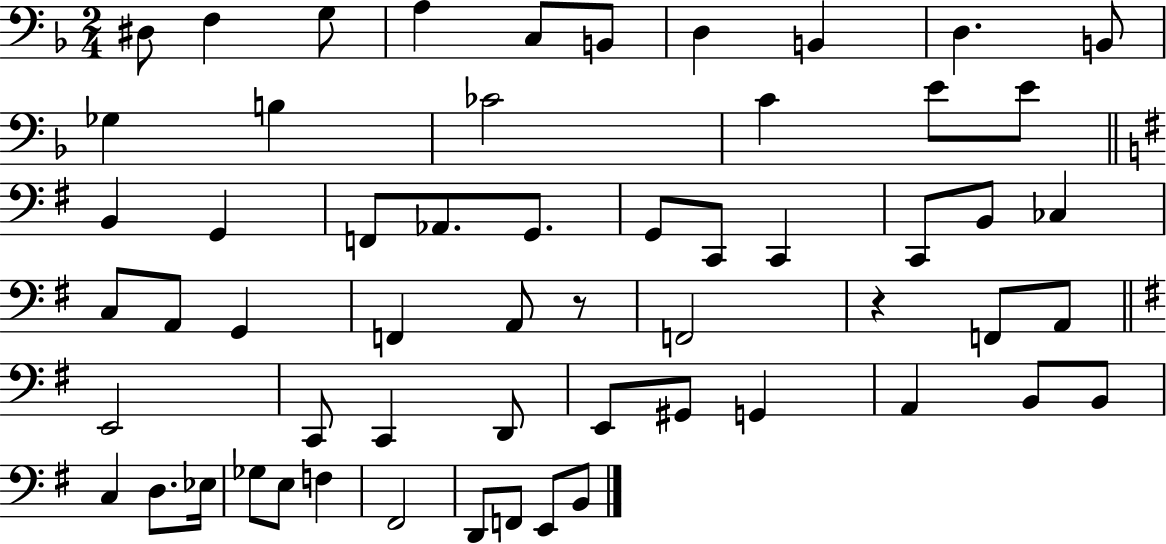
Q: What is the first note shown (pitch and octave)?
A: D#3